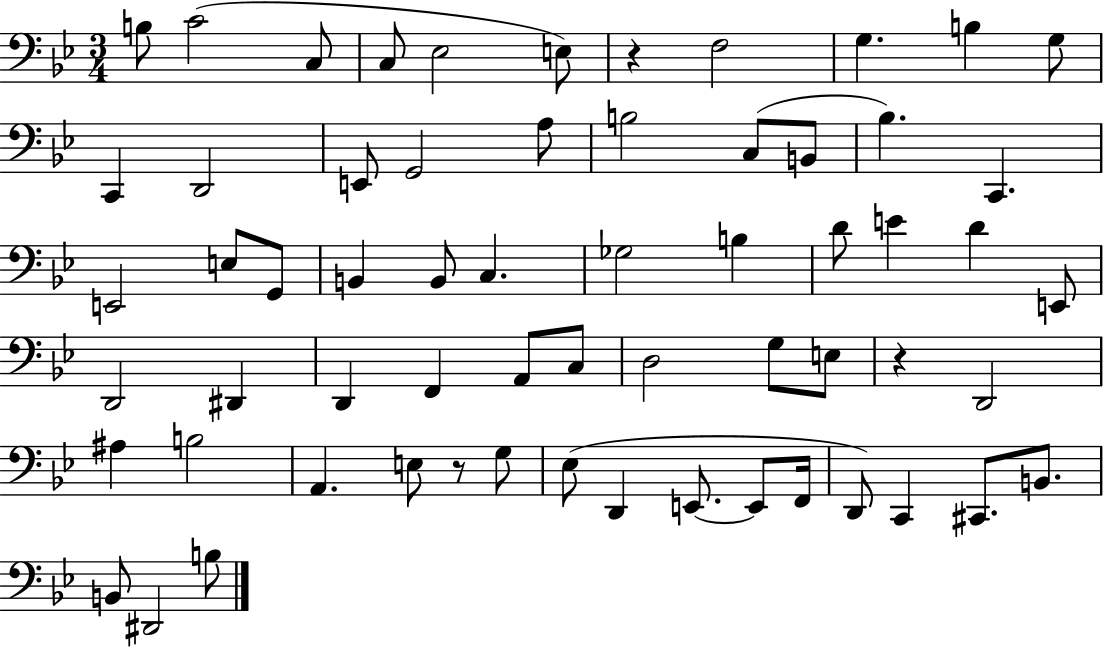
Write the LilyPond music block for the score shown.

{
  \clef bass
  \numericTimeSignature
  \time 3/4
  \key bes \major
  b8 c'2( c8 | c8 ees2 e8) | r4 f2 | g4. b4 g8 | \break c,4 d,2 | e,8 g,2 a8 | b2 c8( b,8 | bes4.) c,4. | \break e,2 e8 g,8 | b,4 b,8 c4. | ges2 b4 | d'8 e'4 d'4 e,8 | \break d,2 dis,4 | d,4 f,4 a,8 c8 | d2 g8 e8 | r4 d,2 | \break ais4 b2 | a,4. e8 r8 g8 | ees8( d,4 e,8.~ e,8 f,16 | d,8) c,4 cis,8. b,8. | \break b,8 dis,2 b8 | \bar "|."
}